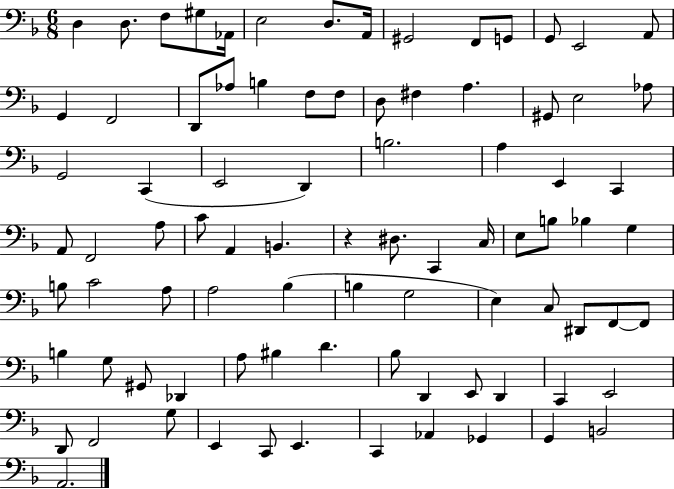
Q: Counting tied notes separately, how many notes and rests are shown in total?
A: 86